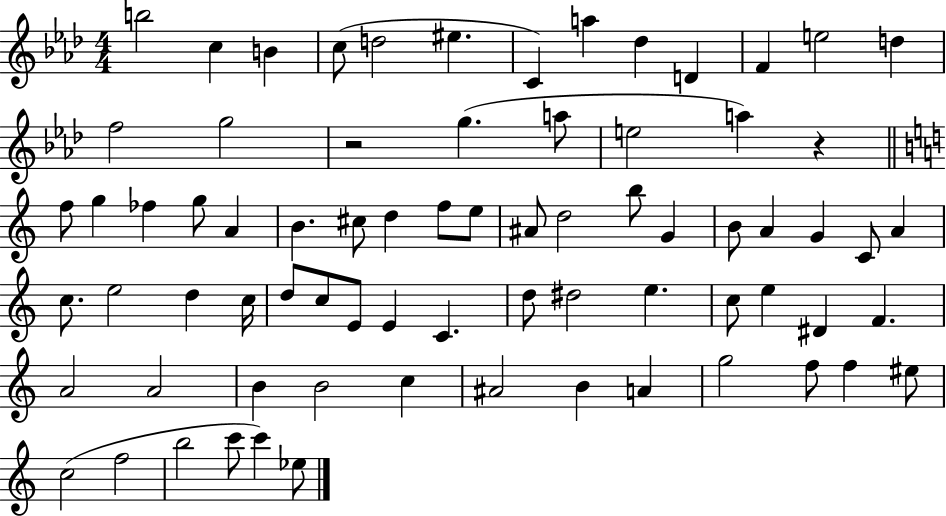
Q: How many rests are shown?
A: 2